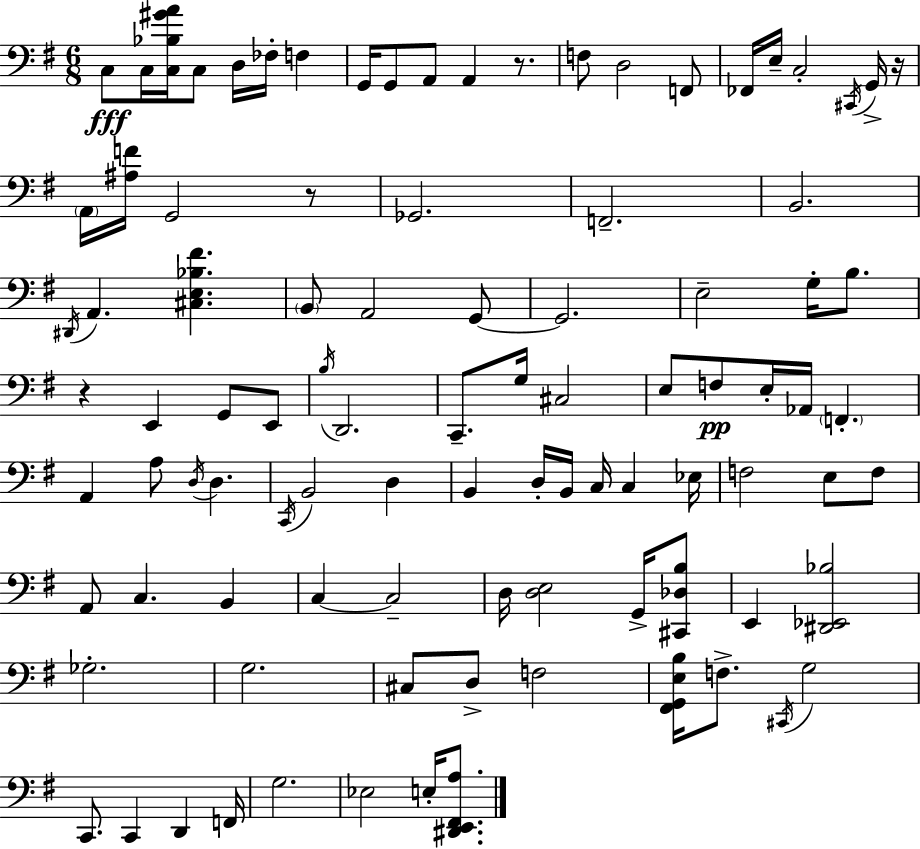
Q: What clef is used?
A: bass